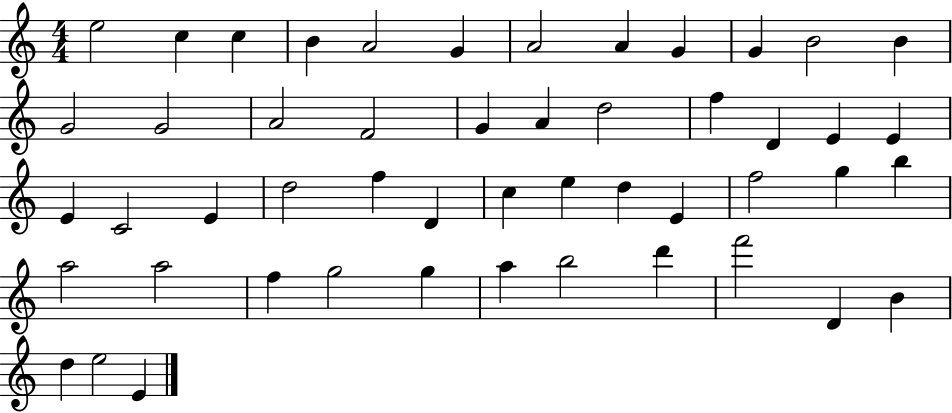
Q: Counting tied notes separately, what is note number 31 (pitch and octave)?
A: E5